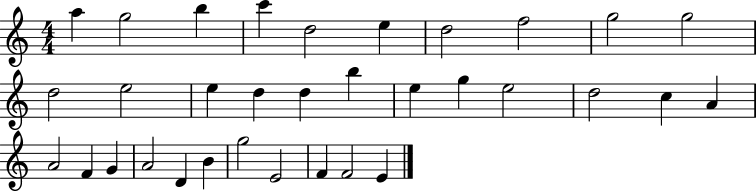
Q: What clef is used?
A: treble